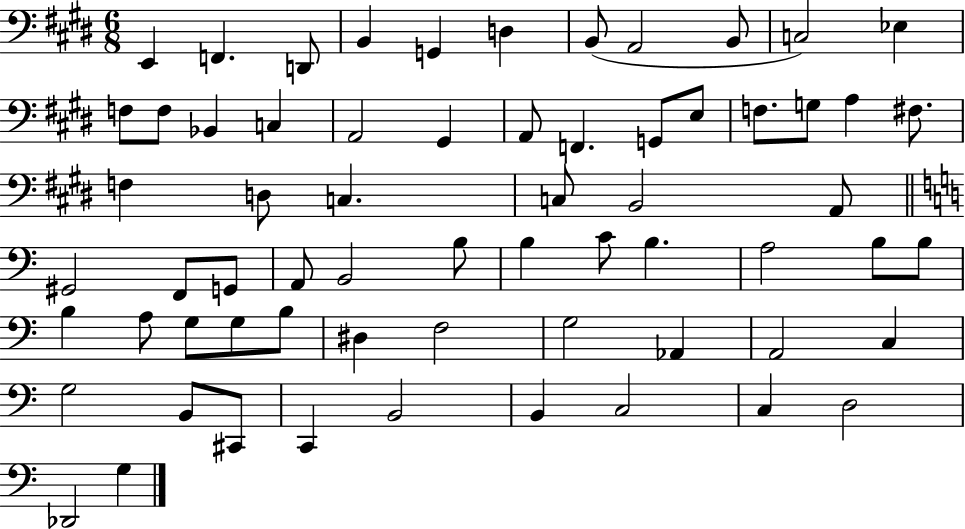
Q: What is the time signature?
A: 6/8